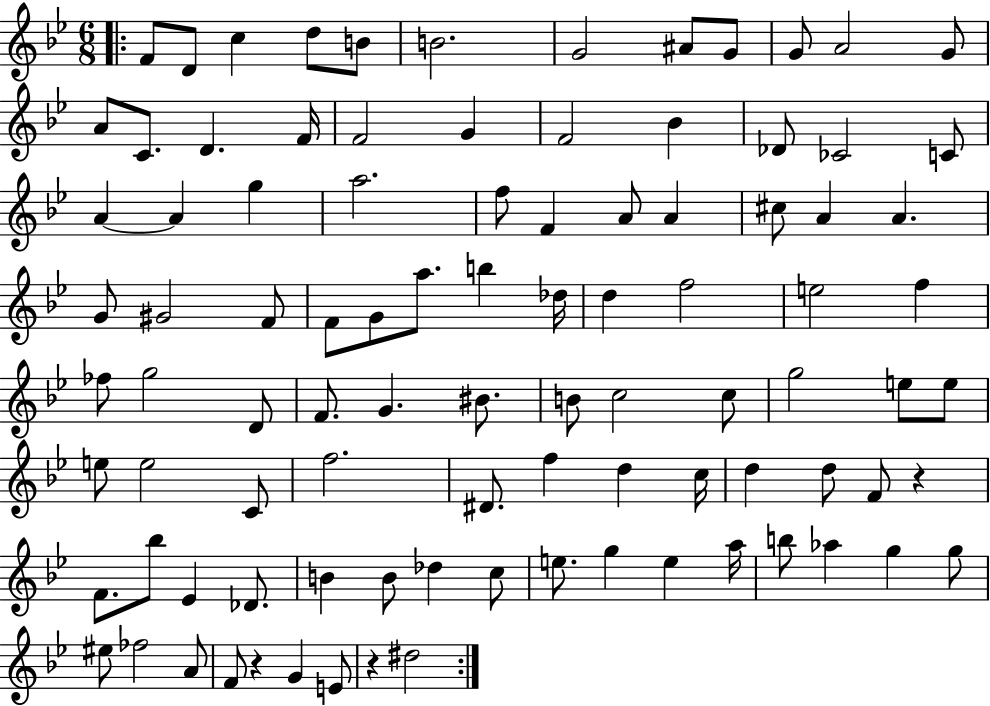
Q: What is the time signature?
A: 6/8